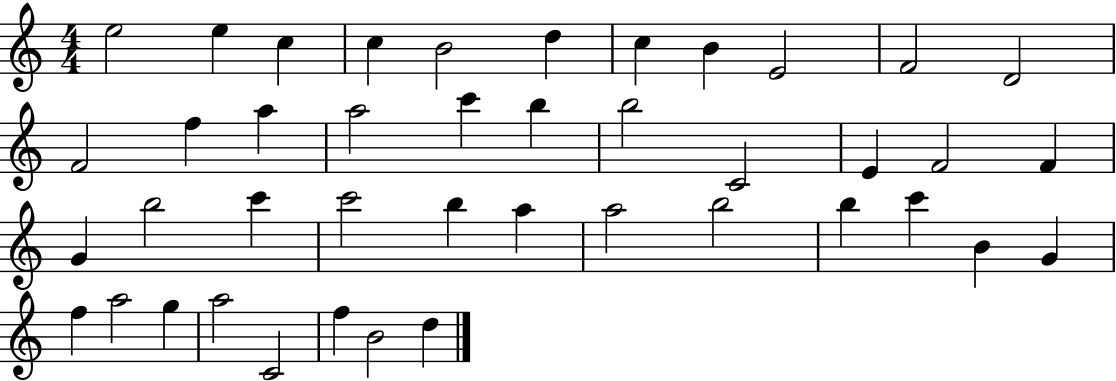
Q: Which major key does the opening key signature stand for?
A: C major